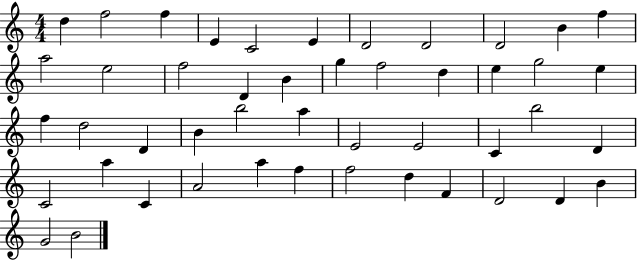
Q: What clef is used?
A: treble